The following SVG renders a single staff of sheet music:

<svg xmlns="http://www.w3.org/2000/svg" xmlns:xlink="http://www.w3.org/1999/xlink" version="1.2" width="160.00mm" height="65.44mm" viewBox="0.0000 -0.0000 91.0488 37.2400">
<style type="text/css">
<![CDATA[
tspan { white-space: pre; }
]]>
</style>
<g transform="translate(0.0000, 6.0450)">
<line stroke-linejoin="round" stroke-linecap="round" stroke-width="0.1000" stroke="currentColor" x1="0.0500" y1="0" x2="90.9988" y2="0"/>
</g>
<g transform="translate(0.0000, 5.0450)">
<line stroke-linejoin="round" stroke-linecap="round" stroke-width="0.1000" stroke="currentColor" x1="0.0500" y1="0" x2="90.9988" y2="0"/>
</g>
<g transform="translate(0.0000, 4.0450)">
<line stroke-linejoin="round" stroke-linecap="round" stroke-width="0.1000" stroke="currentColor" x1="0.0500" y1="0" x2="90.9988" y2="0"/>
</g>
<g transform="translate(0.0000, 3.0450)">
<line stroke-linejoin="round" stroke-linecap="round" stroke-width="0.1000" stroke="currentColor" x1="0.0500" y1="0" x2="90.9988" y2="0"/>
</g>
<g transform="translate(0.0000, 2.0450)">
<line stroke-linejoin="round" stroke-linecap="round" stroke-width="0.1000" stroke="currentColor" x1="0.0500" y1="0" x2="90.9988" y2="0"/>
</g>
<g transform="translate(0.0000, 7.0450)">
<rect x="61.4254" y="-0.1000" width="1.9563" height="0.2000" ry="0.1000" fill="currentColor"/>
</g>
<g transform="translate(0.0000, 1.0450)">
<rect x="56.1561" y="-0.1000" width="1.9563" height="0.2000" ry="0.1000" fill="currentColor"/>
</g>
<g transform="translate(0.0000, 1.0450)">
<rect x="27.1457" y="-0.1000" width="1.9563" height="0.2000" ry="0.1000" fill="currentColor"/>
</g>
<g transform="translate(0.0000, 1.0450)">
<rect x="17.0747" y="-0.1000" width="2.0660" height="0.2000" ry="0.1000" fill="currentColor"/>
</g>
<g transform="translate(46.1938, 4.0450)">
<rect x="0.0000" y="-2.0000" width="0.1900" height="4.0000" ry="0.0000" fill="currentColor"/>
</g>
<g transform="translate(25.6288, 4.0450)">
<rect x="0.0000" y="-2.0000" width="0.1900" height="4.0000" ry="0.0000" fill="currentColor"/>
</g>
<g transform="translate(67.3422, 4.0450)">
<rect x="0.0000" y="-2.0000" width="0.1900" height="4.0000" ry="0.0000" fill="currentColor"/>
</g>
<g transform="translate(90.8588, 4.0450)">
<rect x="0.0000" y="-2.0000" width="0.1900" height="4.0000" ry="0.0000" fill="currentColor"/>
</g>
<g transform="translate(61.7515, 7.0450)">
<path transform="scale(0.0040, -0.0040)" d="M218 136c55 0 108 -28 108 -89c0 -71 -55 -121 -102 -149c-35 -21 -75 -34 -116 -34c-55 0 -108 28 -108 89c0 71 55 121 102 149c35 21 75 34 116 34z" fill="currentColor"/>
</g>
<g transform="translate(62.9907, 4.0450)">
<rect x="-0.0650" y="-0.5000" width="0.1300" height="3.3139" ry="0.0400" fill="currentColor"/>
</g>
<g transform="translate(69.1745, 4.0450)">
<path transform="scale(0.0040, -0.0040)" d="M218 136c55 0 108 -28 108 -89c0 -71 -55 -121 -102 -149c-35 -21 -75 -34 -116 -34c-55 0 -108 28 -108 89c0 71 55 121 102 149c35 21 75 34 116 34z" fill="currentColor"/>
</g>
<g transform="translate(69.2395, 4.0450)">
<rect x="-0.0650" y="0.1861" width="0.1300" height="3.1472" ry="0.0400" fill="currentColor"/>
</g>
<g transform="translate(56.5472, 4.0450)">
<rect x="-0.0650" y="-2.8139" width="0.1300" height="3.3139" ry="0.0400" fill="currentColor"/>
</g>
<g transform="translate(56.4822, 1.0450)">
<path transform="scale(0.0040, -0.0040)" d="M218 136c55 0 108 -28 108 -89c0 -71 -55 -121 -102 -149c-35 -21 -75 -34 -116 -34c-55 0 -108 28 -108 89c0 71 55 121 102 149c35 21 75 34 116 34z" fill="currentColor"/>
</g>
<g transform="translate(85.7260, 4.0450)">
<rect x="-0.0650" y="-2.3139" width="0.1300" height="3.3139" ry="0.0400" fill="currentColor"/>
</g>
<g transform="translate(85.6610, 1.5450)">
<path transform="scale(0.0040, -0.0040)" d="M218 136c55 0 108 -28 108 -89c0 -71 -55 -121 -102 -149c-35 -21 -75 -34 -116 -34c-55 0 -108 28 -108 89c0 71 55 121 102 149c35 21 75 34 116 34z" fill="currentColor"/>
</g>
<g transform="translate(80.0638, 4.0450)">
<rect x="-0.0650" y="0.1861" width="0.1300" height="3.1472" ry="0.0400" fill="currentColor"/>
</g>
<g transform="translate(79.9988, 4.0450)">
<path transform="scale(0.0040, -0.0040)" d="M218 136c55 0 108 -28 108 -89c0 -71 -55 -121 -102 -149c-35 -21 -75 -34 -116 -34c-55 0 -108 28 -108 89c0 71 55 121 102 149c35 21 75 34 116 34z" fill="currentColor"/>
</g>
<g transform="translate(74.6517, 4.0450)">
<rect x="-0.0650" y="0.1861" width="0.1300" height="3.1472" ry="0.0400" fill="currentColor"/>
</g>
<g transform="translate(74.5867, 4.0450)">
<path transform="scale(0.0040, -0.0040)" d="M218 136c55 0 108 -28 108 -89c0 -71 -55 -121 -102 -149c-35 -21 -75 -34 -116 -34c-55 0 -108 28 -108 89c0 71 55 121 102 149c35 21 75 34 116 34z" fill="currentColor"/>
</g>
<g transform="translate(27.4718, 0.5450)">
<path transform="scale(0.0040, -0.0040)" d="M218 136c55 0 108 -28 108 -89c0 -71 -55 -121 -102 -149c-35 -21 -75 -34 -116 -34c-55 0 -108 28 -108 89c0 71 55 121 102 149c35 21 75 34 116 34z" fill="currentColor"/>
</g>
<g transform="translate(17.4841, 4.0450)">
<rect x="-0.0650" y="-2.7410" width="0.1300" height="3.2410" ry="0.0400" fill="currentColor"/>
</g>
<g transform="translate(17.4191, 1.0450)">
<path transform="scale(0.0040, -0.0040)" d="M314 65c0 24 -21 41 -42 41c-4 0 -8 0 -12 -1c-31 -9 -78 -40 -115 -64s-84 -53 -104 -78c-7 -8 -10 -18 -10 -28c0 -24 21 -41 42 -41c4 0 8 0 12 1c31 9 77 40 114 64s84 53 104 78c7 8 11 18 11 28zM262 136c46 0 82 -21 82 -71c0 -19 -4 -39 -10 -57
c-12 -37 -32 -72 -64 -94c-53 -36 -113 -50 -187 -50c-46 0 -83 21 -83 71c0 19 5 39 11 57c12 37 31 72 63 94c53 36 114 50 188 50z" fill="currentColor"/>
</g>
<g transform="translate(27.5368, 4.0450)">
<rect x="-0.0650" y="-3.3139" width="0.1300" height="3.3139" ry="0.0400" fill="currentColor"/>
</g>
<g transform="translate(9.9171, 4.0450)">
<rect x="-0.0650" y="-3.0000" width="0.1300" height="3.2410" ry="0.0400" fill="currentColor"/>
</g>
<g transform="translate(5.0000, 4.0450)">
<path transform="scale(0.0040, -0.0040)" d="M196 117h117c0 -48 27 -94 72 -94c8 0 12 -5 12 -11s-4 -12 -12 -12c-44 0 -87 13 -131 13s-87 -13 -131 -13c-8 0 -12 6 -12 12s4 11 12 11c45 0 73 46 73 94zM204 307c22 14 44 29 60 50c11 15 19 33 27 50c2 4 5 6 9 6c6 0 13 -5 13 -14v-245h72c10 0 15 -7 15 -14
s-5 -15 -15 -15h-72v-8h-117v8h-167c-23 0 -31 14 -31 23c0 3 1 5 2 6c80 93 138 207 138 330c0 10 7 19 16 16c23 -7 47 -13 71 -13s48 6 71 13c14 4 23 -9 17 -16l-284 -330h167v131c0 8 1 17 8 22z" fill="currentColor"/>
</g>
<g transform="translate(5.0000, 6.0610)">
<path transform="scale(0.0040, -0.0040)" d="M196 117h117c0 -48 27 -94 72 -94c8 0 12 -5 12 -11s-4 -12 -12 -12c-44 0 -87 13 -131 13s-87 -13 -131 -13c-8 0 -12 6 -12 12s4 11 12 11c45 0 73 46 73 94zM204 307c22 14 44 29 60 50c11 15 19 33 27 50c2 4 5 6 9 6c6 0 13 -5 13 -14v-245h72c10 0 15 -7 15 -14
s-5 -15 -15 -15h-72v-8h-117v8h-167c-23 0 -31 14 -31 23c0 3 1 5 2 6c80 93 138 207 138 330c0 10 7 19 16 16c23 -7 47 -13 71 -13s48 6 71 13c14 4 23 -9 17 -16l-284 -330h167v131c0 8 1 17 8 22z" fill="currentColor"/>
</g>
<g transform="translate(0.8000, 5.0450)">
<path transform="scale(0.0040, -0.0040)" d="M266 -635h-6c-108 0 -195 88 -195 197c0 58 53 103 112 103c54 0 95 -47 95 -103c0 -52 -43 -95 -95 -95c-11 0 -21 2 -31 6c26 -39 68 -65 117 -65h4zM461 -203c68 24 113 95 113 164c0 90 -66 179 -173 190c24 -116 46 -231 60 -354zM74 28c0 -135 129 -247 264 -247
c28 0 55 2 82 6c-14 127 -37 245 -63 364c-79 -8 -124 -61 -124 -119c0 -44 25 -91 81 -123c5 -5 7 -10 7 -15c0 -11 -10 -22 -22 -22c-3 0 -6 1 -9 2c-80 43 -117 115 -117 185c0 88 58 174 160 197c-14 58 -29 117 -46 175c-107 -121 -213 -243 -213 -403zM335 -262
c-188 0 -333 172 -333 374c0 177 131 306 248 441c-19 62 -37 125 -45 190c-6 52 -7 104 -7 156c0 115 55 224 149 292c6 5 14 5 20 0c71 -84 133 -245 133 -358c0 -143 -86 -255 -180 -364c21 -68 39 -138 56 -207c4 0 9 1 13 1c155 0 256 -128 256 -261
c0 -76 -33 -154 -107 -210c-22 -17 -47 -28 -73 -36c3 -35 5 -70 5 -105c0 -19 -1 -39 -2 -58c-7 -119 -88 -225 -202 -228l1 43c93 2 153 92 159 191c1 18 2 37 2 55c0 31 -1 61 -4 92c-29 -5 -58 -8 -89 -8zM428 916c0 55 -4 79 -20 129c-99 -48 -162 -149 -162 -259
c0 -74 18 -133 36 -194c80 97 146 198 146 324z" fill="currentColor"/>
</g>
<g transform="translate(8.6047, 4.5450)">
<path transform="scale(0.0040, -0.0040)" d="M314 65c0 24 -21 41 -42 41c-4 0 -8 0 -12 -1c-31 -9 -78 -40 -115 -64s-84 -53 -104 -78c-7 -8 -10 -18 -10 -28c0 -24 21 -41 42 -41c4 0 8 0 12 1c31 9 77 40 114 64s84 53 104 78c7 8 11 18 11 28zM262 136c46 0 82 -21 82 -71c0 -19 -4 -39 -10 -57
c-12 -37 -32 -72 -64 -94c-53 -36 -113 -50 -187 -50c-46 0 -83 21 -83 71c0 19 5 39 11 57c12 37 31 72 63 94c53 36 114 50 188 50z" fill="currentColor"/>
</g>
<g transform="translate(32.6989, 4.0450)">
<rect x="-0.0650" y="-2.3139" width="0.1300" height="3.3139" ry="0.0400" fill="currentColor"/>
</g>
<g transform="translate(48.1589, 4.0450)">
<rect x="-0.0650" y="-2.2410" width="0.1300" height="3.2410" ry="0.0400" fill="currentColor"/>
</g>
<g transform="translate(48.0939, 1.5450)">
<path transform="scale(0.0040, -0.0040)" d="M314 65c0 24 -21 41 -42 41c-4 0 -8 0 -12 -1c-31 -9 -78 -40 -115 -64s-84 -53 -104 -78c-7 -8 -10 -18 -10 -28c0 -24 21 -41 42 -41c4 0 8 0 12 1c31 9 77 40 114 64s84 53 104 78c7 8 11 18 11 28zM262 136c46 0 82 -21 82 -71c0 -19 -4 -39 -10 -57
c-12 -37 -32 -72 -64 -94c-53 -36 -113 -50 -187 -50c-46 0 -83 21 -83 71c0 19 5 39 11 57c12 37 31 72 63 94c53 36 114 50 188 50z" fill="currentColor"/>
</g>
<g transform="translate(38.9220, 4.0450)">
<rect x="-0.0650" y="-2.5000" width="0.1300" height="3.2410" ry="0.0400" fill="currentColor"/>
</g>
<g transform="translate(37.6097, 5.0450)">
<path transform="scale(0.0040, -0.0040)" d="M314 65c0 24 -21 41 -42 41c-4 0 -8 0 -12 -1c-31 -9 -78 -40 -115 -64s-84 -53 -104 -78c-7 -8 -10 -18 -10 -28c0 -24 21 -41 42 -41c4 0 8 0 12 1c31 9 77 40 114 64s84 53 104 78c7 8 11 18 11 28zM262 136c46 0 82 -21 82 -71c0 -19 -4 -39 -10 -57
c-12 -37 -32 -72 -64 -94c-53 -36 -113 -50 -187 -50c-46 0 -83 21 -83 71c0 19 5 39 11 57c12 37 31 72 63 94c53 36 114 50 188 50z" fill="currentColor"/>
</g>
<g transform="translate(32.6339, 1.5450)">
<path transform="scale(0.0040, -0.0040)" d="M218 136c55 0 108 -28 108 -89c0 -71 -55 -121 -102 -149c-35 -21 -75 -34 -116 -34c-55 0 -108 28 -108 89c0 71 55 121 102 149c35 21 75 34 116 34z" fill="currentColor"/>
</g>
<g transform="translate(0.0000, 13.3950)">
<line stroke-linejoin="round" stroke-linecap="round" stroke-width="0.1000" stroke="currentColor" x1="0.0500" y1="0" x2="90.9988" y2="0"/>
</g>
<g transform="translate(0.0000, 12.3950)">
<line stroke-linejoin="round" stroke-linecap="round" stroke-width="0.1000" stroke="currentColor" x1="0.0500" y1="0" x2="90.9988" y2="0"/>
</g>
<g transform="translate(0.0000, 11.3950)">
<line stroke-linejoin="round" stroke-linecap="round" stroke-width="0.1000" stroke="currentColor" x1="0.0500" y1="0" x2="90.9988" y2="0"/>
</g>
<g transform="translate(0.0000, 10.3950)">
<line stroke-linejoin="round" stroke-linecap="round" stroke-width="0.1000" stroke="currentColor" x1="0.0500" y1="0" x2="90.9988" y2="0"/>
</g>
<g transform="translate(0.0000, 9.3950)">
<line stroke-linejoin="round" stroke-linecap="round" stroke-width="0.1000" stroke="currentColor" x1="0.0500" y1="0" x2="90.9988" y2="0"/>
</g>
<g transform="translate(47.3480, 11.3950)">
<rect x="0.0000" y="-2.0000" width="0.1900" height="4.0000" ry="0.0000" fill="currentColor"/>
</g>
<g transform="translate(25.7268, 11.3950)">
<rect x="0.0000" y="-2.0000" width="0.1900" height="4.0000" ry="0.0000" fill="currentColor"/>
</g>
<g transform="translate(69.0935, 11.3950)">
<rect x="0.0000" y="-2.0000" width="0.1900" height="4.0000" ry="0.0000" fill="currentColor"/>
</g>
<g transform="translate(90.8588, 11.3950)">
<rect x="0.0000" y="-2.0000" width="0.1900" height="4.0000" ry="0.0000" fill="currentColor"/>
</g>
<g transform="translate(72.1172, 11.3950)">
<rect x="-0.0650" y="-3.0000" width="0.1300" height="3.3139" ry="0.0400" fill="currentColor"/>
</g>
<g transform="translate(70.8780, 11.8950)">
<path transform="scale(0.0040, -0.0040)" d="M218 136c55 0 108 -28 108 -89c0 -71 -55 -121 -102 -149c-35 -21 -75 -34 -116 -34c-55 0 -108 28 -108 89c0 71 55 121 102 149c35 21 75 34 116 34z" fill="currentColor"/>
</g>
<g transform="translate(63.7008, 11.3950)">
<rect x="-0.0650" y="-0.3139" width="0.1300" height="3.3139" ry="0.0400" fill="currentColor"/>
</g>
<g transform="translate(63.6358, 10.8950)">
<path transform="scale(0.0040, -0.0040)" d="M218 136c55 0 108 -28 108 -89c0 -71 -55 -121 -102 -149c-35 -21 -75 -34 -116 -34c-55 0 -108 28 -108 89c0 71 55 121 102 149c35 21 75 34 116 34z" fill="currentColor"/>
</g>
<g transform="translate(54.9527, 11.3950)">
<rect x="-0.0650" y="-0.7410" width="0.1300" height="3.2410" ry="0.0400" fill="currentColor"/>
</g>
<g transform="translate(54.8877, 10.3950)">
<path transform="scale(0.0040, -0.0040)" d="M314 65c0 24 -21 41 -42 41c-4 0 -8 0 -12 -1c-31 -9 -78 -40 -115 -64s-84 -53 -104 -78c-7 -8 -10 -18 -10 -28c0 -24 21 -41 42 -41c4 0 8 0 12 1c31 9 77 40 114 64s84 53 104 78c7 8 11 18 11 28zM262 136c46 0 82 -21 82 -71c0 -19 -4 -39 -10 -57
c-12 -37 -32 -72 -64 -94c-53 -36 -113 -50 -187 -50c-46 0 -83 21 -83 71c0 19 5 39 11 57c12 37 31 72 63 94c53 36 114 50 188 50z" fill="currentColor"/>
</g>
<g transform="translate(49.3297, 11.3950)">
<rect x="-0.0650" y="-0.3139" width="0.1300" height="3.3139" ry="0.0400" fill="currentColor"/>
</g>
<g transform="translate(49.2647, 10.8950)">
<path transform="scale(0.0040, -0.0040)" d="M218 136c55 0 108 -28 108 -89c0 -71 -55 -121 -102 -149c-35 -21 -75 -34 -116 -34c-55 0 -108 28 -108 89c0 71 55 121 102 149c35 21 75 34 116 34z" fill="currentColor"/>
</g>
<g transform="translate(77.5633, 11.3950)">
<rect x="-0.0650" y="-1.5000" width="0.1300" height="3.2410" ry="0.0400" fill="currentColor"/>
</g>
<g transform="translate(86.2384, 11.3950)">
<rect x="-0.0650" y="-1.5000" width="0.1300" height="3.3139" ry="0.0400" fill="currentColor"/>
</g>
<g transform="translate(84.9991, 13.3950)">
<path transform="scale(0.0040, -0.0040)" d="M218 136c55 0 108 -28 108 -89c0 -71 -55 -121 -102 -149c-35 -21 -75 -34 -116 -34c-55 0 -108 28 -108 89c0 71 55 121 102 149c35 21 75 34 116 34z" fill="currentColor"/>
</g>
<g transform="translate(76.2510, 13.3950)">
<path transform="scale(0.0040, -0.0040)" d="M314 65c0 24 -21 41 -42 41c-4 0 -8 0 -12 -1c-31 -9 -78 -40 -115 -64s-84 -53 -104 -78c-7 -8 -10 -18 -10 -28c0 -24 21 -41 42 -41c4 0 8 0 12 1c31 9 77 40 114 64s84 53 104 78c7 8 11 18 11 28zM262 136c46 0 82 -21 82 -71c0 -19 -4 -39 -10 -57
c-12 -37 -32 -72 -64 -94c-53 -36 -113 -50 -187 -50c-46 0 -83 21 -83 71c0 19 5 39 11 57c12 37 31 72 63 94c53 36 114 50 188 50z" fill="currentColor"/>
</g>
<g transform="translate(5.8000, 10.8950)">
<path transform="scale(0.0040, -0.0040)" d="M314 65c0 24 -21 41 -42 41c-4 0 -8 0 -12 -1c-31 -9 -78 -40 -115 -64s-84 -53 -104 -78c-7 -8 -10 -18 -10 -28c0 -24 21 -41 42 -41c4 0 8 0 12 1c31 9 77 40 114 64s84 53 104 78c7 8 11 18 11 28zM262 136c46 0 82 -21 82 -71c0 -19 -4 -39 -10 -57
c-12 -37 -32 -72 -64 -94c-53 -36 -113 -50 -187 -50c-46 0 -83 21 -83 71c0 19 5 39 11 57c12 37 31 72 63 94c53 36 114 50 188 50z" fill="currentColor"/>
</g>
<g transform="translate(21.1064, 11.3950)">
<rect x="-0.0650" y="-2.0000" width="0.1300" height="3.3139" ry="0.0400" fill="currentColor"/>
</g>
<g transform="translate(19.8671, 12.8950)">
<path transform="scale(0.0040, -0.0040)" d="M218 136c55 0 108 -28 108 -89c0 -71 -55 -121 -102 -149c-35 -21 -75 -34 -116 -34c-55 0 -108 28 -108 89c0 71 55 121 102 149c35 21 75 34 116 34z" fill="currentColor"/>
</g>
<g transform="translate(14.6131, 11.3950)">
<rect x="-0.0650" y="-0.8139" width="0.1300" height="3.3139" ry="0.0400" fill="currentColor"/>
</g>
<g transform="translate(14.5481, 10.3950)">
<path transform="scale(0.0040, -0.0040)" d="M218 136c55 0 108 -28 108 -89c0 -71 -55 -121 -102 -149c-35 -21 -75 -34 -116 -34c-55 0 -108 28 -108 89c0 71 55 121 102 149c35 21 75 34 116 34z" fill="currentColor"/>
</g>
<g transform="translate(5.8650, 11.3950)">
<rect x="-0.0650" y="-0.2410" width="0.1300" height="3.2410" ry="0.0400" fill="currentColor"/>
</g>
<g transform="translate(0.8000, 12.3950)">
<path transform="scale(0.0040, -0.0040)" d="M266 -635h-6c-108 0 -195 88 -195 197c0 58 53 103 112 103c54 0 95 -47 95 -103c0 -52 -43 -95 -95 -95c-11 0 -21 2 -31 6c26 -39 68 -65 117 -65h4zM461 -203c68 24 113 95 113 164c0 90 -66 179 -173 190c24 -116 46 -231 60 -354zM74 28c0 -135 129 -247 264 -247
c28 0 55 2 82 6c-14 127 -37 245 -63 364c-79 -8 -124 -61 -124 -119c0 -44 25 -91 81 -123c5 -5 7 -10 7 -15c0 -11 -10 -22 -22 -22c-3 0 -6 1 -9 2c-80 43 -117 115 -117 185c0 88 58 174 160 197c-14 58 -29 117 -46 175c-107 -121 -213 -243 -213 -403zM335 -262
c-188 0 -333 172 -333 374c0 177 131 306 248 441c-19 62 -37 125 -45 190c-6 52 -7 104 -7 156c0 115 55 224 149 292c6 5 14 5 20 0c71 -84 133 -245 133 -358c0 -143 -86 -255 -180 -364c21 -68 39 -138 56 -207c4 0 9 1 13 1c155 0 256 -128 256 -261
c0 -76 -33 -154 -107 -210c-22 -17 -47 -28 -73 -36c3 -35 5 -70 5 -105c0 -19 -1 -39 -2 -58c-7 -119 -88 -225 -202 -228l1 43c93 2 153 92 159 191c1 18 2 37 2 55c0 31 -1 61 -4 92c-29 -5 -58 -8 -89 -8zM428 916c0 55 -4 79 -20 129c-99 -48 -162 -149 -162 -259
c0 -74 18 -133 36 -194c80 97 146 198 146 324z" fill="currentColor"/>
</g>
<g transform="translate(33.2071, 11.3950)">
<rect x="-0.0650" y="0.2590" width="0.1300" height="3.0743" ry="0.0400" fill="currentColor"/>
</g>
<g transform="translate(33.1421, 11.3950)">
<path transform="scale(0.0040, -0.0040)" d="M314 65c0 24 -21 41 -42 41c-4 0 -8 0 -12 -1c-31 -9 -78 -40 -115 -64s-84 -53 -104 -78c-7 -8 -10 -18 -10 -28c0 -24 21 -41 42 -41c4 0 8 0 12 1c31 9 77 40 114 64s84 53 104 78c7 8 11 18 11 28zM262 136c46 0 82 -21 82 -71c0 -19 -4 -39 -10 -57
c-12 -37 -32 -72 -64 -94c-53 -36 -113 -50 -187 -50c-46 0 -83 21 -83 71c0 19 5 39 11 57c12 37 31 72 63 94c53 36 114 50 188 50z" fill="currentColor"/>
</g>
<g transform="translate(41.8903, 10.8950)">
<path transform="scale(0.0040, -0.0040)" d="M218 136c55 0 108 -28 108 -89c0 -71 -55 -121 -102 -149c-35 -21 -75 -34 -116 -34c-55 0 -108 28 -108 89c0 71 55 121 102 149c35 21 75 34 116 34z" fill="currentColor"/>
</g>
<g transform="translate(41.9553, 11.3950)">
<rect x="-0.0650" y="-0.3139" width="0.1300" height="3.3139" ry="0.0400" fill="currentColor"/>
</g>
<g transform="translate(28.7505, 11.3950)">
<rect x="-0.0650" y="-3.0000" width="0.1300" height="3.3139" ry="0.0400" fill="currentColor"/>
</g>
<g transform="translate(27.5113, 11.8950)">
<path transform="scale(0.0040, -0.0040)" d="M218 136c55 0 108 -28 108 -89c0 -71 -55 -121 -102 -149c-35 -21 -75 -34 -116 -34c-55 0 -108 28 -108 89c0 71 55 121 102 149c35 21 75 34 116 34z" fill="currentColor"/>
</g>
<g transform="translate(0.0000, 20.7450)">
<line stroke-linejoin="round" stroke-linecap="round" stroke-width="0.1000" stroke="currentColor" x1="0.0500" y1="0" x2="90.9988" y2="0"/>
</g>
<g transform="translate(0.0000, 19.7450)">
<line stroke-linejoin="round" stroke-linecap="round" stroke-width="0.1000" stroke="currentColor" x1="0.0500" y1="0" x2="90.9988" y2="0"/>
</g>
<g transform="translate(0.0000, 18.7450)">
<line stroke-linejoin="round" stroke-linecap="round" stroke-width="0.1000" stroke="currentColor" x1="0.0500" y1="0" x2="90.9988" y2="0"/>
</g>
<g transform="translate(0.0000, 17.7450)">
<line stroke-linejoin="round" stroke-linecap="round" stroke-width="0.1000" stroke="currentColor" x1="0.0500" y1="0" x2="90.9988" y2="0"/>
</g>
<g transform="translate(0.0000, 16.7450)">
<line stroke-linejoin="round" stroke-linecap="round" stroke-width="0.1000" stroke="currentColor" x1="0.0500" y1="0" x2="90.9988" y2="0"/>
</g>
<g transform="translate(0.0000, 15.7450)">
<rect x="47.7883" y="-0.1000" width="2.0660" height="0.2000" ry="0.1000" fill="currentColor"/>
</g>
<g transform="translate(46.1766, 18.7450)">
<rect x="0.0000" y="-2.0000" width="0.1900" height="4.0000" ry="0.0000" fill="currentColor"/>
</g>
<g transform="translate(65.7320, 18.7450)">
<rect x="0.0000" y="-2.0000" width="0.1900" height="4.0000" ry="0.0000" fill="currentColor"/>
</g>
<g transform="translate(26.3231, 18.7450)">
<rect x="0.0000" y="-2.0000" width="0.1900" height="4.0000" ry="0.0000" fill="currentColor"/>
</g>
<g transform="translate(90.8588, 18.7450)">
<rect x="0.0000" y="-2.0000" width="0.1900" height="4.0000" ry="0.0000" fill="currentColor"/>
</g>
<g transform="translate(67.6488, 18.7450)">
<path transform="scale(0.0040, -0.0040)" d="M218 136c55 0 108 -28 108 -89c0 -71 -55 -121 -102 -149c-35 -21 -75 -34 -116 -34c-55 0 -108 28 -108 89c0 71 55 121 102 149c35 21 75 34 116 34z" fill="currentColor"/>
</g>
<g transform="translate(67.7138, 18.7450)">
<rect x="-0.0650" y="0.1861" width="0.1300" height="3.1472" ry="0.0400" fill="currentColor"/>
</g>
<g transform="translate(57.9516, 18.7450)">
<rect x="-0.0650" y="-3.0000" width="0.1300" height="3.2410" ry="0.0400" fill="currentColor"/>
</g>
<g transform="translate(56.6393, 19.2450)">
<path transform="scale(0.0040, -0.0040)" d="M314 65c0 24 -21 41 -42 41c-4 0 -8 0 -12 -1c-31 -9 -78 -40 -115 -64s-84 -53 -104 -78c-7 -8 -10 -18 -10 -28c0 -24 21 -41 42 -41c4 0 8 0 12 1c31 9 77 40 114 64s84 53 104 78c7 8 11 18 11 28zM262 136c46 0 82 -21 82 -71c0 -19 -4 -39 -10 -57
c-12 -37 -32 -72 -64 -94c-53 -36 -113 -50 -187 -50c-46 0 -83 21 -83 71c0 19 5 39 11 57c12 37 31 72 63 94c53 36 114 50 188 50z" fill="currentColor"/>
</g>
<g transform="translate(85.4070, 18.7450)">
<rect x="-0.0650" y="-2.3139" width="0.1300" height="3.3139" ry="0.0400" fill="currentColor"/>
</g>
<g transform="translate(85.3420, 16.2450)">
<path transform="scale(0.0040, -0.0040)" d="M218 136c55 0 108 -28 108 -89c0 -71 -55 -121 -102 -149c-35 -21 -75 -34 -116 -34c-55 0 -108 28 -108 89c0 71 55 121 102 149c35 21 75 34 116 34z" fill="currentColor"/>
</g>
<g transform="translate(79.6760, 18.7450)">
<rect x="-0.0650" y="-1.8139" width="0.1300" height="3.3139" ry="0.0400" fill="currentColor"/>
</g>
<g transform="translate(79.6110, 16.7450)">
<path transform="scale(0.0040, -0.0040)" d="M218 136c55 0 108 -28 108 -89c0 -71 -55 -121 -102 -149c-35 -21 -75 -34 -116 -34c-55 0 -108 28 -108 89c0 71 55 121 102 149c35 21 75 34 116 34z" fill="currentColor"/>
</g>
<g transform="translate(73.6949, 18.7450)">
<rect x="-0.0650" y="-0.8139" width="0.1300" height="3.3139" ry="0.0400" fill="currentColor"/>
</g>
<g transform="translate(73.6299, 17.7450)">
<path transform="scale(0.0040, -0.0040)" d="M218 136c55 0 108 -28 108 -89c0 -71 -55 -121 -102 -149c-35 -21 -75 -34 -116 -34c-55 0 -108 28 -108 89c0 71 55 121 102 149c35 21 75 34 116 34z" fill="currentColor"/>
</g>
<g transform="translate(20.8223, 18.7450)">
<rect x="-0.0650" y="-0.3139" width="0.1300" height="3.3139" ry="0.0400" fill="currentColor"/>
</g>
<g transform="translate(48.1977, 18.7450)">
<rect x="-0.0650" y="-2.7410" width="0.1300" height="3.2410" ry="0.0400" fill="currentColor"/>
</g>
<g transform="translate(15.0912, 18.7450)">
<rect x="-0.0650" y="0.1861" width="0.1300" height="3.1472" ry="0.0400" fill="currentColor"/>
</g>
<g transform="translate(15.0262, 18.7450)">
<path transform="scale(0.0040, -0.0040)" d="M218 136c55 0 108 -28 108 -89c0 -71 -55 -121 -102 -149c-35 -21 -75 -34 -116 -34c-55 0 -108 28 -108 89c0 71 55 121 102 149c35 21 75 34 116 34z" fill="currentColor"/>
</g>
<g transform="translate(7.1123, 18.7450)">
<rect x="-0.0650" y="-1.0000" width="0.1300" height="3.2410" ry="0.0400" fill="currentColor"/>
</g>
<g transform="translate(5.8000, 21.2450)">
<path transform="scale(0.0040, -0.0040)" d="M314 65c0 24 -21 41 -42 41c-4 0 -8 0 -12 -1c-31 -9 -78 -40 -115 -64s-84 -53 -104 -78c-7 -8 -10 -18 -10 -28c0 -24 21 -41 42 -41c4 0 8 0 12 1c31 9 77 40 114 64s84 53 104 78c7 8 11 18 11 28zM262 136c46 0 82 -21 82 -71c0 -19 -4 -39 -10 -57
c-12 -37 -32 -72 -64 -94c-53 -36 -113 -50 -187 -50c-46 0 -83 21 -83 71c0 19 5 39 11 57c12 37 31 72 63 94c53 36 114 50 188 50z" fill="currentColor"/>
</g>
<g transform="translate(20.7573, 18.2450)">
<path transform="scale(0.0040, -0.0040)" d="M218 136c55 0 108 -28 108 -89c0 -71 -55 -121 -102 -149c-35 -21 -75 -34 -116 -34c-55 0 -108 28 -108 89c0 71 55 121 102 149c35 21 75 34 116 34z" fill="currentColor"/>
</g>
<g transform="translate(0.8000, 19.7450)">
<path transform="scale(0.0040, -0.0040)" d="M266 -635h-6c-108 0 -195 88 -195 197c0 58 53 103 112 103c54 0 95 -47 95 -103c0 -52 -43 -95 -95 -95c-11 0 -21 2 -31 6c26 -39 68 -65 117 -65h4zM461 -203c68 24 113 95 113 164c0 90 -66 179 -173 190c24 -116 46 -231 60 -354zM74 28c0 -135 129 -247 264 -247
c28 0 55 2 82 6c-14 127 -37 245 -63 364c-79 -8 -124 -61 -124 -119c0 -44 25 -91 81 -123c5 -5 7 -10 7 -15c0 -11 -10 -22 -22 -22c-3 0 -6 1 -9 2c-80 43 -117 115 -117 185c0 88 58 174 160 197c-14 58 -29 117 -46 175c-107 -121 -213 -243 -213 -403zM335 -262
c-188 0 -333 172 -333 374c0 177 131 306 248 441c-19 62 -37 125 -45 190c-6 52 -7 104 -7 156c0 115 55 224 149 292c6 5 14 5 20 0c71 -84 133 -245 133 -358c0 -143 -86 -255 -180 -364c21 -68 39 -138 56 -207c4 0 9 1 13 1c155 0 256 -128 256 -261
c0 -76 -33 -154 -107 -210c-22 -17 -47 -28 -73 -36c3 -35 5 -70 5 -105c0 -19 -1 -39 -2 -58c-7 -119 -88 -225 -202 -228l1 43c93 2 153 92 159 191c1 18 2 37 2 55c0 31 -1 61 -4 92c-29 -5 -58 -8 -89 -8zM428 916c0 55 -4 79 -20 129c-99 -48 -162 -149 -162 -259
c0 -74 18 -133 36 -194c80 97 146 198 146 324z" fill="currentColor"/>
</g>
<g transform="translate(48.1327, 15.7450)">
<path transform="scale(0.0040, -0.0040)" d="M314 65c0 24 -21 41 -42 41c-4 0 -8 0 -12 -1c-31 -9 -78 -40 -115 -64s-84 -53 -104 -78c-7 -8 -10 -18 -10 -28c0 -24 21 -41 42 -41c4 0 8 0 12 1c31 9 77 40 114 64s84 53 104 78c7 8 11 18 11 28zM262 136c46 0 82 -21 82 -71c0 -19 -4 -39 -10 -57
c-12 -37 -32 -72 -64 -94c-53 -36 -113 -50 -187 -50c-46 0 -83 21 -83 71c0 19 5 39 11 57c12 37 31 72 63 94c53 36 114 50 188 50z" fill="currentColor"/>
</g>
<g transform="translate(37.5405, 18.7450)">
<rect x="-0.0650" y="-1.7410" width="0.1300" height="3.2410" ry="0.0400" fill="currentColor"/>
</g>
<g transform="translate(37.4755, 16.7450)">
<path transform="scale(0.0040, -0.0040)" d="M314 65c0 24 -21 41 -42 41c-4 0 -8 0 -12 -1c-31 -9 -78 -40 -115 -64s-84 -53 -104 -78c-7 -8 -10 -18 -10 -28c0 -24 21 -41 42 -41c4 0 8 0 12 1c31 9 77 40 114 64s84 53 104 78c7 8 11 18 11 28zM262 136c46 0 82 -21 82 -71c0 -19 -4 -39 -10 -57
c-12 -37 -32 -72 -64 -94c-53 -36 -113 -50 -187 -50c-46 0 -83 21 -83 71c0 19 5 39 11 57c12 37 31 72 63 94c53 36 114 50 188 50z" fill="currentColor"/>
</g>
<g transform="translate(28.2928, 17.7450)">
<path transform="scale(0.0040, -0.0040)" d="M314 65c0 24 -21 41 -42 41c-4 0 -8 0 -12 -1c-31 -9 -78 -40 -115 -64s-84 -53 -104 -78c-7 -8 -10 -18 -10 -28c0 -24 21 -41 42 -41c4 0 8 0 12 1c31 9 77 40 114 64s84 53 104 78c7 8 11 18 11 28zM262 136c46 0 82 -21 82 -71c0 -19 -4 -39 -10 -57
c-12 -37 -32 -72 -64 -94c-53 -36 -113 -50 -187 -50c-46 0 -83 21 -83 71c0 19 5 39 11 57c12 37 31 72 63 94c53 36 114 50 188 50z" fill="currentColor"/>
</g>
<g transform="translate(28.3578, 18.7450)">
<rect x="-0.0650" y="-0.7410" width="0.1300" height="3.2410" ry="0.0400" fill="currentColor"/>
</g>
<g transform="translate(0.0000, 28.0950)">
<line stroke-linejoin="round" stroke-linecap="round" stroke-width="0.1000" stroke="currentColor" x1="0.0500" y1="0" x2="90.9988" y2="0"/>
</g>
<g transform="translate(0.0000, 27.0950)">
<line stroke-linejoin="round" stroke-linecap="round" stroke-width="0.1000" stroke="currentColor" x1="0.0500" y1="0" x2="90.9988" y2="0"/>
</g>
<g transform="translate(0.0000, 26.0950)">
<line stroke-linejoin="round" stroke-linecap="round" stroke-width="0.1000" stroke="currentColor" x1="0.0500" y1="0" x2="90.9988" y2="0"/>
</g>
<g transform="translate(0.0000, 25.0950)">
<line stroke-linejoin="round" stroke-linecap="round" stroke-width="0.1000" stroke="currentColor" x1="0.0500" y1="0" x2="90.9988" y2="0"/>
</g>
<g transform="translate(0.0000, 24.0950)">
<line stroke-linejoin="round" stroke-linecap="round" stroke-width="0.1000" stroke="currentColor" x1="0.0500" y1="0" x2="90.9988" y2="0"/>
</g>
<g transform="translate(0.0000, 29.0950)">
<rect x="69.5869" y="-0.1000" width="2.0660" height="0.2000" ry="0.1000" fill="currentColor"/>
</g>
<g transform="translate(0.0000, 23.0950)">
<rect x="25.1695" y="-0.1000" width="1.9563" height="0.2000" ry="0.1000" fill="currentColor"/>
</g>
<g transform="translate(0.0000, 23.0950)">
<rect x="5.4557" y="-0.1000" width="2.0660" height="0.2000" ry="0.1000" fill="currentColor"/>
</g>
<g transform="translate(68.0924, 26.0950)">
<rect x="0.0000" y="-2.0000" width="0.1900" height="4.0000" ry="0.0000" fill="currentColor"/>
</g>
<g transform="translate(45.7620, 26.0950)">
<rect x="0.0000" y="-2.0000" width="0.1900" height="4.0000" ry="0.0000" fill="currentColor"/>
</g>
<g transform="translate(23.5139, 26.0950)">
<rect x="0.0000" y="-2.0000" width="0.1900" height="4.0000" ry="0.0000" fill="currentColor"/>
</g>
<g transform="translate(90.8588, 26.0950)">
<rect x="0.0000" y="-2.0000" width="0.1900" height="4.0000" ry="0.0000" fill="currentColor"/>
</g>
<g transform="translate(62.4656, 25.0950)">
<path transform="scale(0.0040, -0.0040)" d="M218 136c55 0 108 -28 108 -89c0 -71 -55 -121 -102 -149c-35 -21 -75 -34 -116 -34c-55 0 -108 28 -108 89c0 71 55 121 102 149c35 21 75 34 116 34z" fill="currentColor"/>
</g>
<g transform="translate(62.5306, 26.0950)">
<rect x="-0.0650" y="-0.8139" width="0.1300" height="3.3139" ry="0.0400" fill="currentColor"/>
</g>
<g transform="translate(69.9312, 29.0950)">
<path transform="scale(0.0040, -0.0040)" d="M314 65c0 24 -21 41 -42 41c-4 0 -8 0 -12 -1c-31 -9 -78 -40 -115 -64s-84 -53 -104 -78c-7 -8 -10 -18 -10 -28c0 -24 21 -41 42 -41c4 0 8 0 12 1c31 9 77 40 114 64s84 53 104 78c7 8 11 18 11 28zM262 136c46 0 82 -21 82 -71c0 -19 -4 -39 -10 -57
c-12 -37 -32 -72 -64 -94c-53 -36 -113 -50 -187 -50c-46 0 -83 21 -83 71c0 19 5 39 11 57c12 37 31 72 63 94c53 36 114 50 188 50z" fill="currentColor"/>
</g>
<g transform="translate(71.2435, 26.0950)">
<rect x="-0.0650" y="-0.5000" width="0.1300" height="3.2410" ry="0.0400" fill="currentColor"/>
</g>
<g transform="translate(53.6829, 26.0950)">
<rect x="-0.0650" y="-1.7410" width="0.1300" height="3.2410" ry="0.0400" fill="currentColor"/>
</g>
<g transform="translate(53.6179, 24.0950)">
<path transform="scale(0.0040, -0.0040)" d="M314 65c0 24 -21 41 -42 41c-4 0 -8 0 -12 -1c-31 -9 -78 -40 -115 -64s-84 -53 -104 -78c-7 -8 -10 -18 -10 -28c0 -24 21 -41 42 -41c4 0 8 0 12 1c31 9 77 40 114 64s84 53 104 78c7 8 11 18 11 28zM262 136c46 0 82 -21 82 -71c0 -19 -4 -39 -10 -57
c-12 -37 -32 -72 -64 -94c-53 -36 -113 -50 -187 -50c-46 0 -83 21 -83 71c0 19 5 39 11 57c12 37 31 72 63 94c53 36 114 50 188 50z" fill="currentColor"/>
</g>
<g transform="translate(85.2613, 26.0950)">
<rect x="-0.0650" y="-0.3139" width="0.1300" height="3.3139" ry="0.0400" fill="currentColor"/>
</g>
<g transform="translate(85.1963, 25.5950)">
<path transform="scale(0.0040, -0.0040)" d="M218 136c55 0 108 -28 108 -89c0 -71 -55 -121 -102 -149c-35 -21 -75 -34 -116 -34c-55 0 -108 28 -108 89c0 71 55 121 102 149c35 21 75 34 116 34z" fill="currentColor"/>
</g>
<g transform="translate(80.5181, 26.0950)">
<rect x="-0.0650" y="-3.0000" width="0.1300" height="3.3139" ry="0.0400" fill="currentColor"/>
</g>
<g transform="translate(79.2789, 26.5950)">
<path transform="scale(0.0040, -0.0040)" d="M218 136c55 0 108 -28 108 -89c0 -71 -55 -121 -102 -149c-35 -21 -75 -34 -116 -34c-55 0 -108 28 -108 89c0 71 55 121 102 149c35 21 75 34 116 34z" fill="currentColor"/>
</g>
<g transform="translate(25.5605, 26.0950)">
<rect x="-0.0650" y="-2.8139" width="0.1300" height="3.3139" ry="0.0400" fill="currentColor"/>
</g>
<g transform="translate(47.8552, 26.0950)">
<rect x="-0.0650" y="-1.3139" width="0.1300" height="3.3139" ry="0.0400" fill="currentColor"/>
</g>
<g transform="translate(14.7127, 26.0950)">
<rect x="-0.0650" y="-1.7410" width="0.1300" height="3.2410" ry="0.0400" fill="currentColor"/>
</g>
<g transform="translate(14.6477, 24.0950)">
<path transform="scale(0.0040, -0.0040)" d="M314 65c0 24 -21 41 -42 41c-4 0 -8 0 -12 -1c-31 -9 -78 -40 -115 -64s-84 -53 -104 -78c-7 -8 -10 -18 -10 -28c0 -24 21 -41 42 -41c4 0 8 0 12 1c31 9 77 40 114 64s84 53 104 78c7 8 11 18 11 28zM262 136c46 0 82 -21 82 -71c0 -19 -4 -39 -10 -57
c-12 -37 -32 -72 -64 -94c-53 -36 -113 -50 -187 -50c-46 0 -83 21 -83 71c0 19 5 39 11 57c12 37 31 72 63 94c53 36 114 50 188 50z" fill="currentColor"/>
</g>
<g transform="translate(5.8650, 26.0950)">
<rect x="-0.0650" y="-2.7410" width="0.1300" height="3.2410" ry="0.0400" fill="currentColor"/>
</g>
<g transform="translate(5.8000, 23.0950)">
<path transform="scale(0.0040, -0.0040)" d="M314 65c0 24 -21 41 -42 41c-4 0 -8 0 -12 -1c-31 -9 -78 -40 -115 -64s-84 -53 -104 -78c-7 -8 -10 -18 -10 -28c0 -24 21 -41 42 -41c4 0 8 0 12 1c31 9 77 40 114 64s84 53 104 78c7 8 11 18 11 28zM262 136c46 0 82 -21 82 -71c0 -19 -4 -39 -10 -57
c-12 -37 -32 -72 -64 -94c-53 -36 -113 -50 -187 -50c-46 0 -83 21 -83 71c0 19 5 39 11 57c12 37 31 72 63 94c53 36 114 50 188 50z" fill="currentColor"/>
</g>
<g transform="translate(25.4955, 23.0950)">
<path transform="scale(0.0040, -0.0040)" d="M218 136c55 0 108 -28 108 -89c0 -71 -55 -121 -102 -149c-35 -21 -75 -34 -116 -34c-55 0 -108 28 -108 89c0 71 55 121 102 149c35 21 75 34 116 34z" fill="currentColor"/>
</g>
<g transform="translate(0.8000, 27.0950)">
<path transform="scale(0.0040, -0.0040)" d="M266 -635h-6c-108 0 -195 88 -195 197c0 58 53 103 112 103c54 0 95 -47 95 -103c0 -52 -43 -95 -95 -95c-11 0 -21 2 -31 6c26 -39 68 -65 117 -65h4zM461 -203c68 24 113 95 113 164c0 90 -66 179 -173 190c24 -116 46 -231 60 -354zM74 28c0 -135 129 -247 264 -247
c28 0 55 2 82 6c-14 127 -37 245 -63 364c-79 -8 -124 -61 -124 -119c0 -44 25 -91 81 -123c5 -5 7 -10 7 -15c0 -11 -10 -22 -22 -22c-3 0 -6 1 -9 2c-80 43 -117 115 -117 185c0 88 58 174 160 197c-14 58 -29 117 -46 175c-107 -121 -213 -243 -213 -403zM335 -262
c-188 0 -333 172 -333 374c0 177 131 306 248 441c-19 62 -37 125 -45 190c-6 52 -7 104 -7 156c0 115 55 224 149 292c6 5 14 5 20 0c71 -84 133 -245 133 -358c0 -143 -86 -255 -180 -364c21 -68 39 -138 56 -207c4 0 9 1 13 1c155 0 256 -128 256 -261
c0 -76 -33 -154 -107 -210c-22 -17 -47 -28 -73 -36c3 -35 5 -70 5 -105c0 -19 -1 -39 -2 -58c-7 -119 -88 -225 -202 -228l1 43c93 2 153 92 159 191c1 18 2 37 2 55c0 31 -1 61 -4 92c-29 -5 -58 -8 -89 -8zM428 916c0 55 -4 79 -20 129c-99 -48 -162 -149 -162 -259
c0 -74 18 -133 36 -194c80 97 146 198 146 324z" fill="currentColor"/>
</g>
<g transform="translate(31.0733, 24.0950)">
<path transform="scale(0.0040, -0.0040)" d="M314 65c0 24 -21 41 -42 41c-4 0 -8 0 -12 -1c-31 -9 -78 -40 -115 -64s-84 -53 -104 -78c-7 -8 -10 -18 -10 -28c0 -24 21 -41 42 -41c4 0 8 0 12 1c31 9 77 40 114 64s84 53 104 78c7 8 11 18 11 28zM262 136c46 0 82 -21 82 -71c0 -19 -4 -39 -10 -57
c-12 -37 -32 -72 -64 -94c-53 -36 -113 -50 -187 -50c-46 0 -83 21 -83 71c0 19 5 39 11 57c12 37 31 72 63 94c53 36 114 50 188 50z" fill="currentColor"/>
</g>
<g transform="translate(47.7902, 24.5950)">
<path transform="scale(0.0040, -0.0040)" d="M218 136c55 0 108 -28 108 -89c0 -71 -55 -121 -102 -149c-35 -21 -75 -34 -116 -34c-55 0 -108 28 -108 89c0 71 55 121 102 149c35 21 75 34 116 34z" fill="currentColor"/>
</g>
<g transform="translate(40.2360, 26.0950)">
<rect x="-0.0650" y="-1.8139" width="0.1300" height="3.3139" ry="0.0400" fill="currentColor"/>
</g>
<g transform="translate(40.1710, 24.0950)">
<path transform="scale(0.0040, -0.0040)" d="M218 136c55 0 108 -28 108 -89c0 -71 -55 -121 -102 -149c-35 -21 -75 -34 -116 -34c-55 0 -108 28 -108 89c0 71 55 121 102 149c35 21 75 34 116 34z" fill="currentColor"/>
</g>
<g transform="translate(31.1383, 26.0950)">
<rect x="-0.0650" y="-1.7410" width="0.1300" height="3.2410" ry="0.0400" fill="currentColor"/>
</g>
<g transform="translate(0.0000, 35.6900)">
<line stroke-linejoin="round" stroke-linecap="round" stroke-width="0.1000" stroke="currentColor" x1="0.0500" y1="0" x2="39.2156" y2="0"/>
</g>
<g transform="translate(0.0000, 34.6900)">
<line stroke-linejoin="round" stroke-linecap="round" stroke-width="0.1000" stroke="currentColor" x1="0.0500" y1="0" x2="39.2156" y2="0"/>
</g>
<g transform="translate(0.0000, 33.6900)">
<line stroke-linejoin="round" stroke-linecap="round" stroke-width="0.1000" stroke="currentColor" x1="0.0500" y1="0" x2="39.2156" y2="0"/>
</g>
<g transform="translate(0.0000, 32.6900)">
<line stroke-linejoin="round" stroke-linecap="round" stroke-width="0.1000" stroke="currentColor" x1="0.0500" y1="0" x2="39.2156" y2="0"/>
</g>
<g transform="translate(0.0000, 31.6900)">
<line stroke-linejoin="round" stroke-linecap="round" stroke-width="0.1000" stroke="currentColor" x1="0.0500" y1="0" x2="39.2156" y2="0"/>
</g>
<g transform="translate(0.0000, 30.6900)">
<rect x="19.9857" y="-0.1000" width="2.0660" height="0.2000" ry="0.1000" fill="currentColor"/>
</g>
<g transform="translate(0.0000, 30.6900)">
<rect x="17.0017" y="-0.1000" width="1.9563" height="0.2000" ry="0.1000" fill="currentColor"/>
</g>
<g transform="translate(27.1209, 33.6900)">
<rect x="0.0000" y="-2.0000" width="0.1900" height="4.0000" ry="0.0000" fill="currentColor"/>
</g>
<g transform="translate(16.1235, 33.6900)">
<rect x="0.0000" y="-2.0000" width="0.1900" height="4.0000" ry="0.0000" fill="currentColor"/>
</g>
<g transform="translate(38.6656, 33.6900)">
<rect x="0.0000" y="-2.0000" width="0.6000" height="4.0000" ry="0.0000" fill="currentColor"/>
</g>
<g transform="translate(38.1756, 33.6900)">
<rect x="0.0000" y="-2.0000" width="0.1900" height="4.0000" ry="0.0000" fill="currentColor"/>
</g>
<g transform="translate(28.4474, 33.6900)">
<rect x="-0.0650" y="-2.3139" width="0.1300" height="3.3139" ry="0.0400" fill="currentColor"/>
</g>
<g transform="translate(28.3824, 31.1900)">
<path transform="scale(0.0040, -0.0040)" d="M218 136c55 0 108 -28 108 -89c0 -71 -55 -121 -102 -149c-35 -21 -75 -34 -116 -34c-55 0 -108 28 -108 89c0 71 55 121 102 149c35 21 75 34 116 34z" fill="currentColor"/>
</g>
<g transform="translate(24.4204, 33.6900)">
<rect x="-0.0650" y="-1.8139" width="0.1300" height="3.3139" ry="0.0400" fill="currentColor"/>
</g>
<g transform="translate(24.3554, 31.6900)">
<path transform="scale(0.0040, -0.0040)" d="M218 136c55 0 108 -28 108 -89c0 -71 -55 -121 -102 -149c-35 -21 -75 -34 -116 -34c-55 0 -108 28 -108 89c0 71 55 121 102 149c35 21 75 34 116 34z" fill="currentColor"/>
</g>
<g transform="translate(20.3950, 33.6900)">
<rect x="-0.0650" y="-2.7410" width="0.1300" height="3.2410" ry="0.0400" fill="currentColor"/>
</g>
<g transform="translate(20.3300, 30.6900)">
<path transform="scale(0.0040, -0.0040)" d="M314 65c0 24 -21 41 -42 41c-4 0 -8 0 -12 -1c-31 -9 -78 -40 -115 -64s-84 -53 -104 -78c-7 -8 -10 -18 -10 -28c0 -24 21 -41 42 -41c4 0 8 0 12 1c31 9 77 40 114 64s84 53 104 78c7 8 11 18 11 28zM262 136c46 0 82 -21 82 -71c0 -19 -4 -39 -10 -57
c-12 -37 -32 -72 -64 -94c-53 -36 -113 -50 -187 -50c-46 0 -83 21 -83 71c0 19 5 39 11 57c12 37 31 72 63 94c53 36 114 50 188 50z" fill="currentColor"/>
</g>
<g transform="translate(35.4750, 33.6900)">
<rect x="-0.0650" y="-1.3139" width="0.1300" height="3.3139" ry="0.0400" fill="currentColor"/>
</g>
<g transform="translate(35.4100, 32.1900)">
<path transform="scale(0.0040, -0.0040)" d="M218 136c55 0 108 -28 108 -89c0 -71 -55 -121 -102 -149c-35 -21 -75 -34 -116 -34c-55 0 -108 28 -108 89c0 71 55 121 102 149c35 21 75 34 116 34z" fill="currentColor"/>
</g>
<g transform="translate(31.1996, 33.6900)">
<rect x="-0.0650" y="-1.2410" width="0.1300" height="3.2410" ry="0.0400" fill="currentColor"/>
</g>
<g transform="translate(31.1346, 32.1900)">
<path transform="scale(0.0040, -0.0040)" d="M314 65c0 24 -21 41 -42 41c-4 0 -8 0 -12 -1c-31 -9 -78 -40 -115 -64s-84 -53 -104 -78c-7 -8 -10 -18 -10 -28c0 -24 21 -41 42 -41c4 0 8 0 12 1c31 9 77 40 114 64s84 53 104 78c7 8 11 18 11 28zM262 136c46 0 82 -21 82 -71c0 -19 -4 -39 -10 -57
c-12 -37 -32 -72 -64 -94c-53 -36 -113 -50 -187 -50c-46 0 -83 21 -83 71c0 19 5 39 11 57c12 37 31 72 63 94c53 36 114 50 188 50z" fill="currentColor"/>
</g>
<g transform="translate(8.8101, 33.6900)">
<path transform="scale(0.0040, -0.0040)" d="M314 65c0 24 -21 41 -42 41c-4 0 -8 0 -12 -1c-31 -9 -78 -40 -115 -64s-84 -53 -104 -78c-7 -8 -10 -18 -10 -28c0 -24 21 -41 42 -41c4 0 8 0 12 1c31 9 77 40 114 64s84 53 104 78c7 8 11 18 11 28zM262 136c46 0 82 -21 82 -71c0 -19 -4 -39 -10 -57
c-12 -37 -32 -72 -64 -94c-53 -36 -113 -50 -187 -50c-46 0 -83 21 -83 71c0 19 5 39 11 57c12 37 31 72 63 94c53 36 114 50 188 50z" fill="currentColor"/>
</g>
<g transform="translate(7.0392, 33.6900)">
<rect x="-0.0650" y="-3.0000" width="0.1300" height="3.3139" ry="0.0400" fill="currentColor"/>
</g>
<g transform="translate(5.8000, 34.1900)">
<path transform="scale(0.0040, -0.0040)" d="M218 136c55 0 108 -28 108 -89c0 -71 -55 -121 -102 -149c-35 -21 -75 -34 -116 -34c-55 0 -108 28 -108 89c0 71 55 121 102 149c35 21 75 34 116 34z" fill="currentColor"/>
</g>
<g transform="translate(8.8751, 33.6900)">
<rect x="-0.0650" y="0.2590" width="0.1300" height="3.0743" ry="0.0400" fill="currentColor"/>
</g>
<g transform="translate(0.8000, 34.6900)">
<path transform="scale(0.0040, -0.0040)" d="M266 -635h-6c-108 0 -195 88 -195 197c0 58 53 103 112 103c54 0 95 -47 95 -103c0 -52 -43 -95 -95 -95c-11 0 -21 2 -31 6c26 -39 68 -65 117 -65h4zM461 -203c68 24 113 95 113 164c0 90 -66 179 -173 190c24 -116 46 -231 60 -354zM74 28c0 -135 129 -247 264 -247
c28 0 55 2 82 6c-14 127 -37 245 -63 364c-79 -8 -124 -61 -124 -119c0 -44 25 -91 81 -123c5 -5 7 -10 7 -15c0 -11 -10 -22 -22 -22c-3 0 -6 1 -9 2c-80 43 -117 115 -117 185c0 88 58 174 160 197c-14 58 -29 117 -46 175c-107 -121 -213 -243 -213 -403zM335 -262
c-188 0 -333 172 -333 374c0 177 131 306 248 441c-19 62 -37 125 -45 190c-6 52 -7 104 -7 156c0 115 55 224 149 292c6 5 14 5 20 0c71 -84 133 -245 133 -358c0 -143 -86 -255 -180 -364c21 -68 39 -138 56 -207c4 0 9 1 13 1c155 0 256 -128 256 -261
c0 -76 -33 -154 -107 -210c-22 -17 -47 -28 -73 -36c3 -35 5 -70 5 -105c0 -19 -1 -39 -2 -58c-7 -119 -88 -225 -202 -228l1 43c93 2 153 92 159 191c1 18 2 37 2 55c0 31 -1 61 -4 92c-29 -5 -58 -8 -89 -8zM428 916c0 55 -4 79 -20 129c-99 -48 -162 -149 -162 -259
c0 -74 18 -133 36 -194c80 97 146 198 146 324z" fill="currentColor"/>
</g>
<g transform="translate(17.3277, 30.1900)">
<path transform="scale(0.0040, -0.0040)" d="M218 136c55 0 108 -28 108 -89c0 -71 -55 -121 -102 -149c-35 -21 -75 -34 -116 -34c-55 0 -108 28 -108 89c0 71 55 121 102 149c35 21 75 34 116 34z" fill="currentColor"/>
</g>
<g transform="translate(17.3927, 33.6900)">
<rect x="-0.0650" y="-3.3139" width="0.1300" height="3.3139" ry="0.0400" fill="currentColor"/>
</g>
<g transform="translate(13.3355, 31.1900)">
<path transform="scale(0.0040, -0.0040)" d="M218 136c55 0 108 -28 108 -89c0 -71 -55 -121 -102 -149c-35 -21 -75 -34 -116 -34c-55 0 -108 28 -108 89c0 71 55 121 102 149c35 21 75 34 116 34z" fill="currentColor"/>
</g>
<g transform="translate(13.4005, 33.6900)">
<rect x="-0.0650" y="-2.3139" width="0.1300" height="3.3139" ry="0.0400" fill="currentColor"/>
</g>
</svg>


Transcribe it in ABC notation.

X:1
T:
M:4/4
L:1/8
K:C
A4 a4 | b2 g2 G4 | g4 a2 C2 | B2 B2 B2 g2 |
c4 d2 F2 | A2 B4 c2 | c2 d4 c2 | A2 E4 E2 |
D4 B2 c2 | d4 f4 | a4 A4 | B2 d2 f2 g2 |
a4 f4 | a2 f4 f2 | e2 f4 d2 | C4 A2 c2 |
A2 B4 g2 | b2 a4 f2 | g2 e4 e2 |]